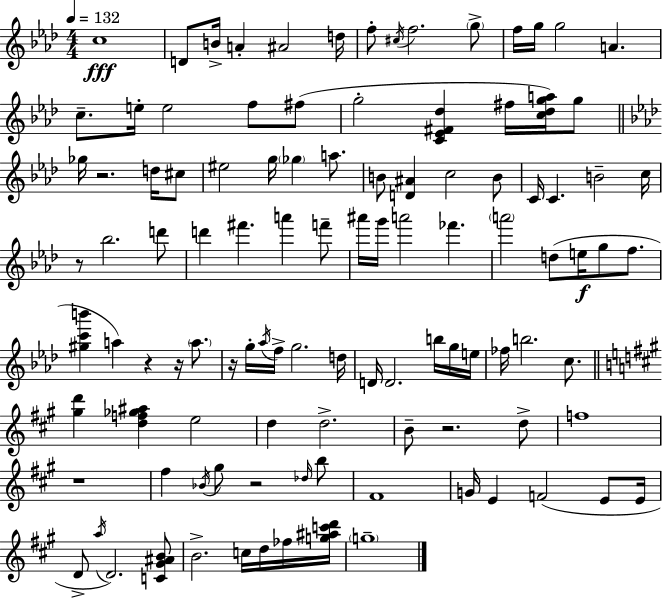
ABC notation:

X:1
T:
M:4/4
L:1/8
Q:1/4=132
K:Fm
!fff!c8 | =D !accent!=B/2 .=A2 ^A4 =d/2 | .f {/^c/2} f6 !accent!g | f/2 g/2 g4 =A3 |
!tenuto!c3/2 .=e/2 =e4 f (^f | .g4 [CE^Fd]2 ^f/2 [cdg=a]/2) g ||
K:Ab
_g/2 z6 =d/2 ^c | ^e4 g/2 _g2 =a3/2 | =B [=D^A]2 c4 =B | C/2 C3 !tenuto!=B4 c/2 |
z b6 =d' | =d'2 ^f'3 =a'2 !tenuto!=f' | ^a'/2 g'/2 =a'4 _f'3 | =a'4 (=d !f!=e/2 g f3/2 |
[^gc'=b']2 =a2) z2 z/2 =a3/2 | z/2 .g/2 {/a/2} !accent!f/2 g6 =d/2 | =D/2 =D6 =b/2 g/2 =e/2 | _f/2 =b6 c3/2 ||
K:A
[gd']2 [d=f_g^a]2 e4 | d2 !accent!d6 | !tenuto!B z6 !accent!d | =f8 |
z8 | f2 {/_B/2} g z4 {_d/2} =b | F8 | =G/2 E2 (=F4 E E/2 |
!accent!D {/a/2} D6) [=CG^AB] | !accent!B6 =c/2 d/2 _f/2 [=g^a=c'd']/2 | !tenuto!=g8 |]